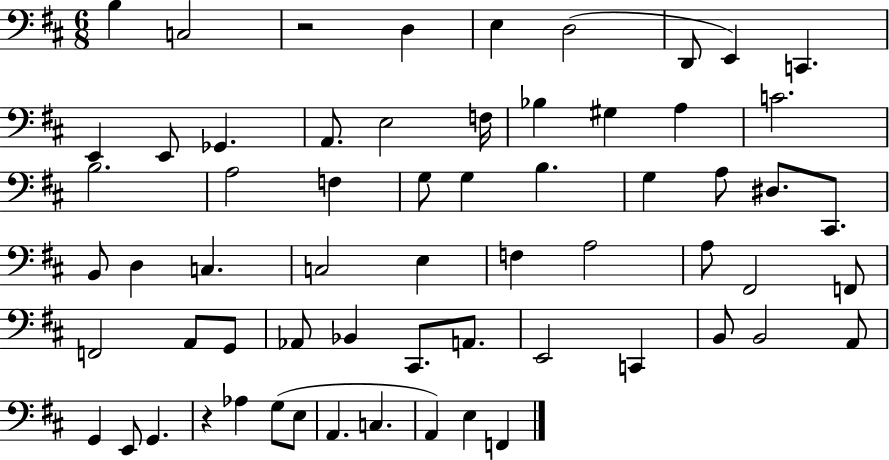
{
  \clef bass
  \numericTimeSignature
  \time 6/8
  \key d \major
  b4 c2 | r2 d4 | e4 d2( | d,8 e,4) c,4. | \break e,4 e,8 ges,4. | a,8. e2 f16 | bes4 gis4 a4 | c'2. | \break b2. | a2 f4 | g8 g4 b4. | g4 a8 dis8. cis,8. | \break b,8 d4 c4. | c2 e4 | f4 a2 | a8 fis,2 f,8 | \break f,2 a,8 g,8 | aes,8 bes,4 cis,8. a,8. | e,2 c,4 | b,8 b,2 a,8 | \break g,4 e,8 g,4. | r4 aes4 g8( e8 | a,4. c4. | a,4) e4 f,4 | \break \bar "|."
}